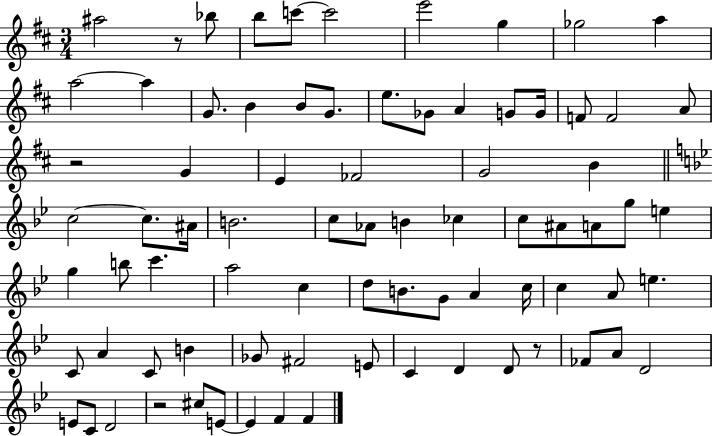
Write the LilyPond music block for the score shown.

{
  \clef treble
  \numericTimeSignature
  \time 3/4
  \key d \major
  ais''2 r8 bes''8 | b''8 c'''8~ c'''2 | e'''2 g''4 | ges''2 a''4 | \break a''2~ a''4 | g'8. b'4 b'8 g'8. | e''8. ges'8 a'4 g'8 g'16 | f'8 f'2 a'8 | \break r2 g'4 | e'4 fes'2 | g'2 b'4 | \bar "||" \break \key g \minor c''2~ c''8. ais'16 | b'2. | c''8 aes'8 b'4 ces''4 | c''8 ais'8 a'8 g''8 e''4 | \break g''4 b''8 c'''4. | a''2 c''4 | d''8 b'8. g'8 a'4 c''16 | c''4 a'8 e''4. | \break c'8 a'4 c'8 b'4 | ges'8 fis'2 e'8 | c'4 d'4 d'8 r8 | fes'8 a'8 d'2 | \break e'8 c'8 d'2 | r2 cis''8 e'8~ | e'4 f'4 f'4 | \bar "|."
}